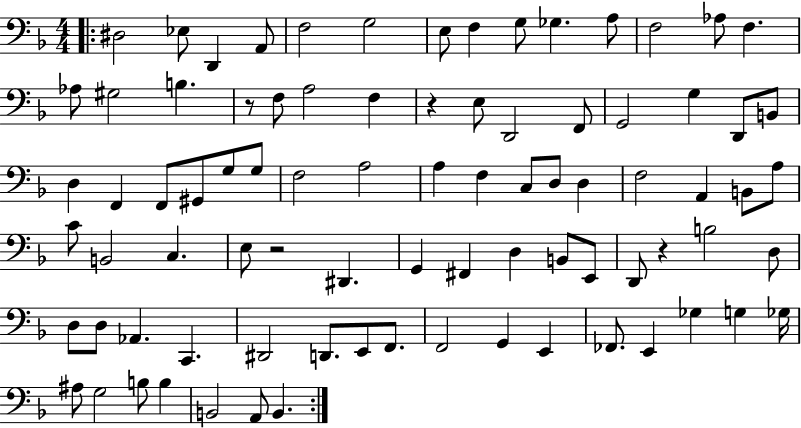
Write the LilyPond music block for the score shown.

{
  \clef bass
  \numericTimeSignature
  \time 4/4
  \key f \major
  \repeat volta 2 { \bar ".|:" dis2 ees8 d,4 a,8 | f2 g2 | e8 f4 g8 ges4. a8 | f2 aes8 f4. | \break aes8 gis2 b4. | r8 f8 a2 f4 | r4 e8 d,2 f,8 | g,2 g4 d,8 b,8 | \break d4 f,4 f,8 gis,8 g8 g8 | f2 a2 | a4 f4 c8 d8 d4 | f2 a,4 b,8 a8 | \break c'8 b,2 c4. | e8 r2 dis,4. | g,4 fis,4 d4 b,8 e,8 | d,8 r4 b2 d8 | \break d8 d8 aes,4. c,4. | dis,2 d,8. e,8 f,8. | f,2 g,4 e,4 | fes,8. e,4 ges4 g4 ges16 | \break ais8 g2 b8 b4 | b,2 a,8 b,4. | }
}